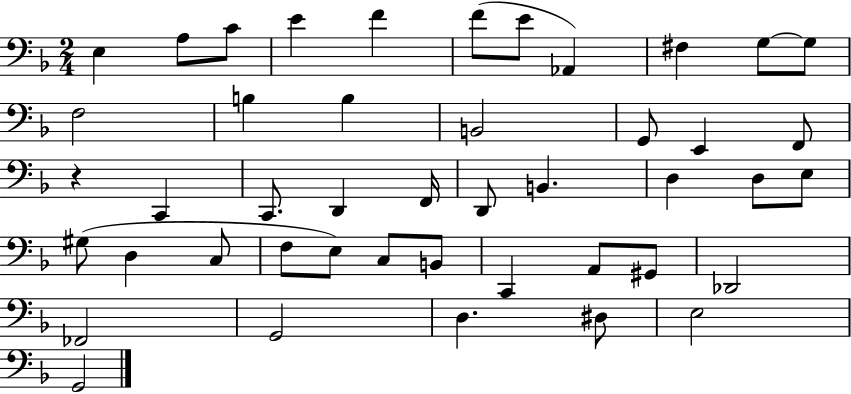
{
  \clef bass
  \numericTimeSignature
  \time 2/4
  \key f \major
  e4 a8 c'8 | e'4 f'4 | f'8( e'8 aes,4) | fis4 g8~ g8 | \break f2 | b4 b4 | b,2 | g,8 e,4 f,8 | \break r4 c,4 | c,8. d,4 f,16 | d,8 b,4. | d4 d8 e8 | \break gis8( d4 c8 | f8 e8) c8 b,8 | c,4 a,8 gis,8 | des,2 | \break fes,2 | g,2 | d4. dis8 | e2 | \break g,2 | \bar "|."
}